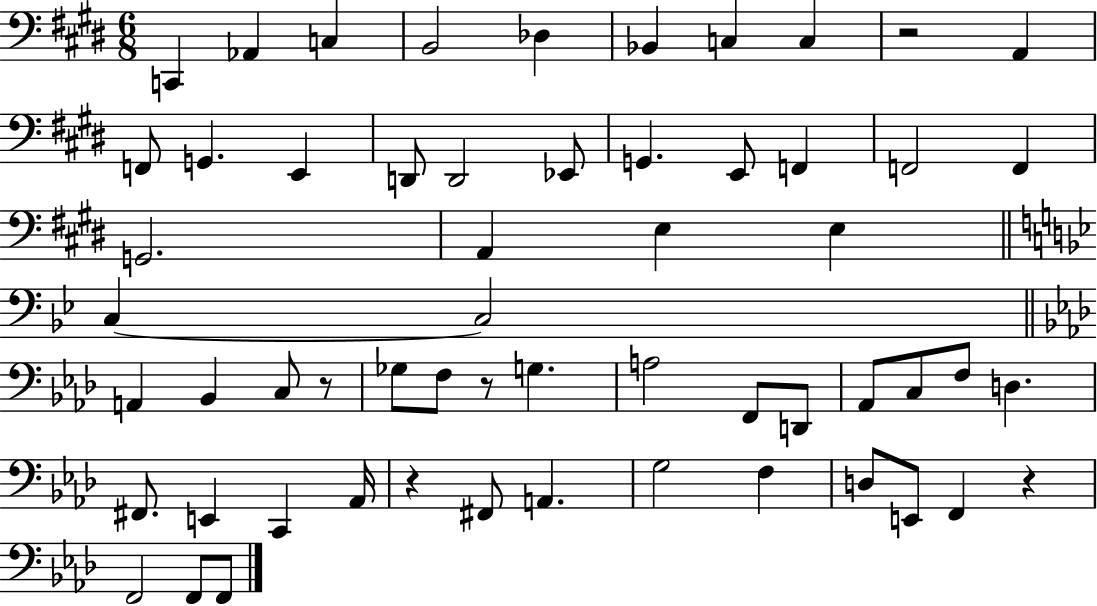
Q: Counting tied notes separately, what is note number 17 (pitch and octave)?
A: E2